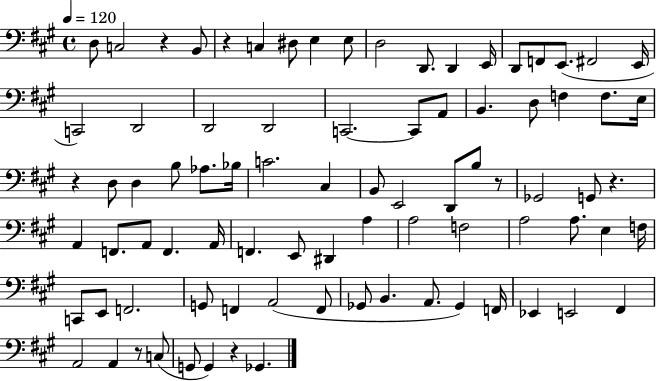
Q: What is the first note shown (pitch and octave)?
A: D3